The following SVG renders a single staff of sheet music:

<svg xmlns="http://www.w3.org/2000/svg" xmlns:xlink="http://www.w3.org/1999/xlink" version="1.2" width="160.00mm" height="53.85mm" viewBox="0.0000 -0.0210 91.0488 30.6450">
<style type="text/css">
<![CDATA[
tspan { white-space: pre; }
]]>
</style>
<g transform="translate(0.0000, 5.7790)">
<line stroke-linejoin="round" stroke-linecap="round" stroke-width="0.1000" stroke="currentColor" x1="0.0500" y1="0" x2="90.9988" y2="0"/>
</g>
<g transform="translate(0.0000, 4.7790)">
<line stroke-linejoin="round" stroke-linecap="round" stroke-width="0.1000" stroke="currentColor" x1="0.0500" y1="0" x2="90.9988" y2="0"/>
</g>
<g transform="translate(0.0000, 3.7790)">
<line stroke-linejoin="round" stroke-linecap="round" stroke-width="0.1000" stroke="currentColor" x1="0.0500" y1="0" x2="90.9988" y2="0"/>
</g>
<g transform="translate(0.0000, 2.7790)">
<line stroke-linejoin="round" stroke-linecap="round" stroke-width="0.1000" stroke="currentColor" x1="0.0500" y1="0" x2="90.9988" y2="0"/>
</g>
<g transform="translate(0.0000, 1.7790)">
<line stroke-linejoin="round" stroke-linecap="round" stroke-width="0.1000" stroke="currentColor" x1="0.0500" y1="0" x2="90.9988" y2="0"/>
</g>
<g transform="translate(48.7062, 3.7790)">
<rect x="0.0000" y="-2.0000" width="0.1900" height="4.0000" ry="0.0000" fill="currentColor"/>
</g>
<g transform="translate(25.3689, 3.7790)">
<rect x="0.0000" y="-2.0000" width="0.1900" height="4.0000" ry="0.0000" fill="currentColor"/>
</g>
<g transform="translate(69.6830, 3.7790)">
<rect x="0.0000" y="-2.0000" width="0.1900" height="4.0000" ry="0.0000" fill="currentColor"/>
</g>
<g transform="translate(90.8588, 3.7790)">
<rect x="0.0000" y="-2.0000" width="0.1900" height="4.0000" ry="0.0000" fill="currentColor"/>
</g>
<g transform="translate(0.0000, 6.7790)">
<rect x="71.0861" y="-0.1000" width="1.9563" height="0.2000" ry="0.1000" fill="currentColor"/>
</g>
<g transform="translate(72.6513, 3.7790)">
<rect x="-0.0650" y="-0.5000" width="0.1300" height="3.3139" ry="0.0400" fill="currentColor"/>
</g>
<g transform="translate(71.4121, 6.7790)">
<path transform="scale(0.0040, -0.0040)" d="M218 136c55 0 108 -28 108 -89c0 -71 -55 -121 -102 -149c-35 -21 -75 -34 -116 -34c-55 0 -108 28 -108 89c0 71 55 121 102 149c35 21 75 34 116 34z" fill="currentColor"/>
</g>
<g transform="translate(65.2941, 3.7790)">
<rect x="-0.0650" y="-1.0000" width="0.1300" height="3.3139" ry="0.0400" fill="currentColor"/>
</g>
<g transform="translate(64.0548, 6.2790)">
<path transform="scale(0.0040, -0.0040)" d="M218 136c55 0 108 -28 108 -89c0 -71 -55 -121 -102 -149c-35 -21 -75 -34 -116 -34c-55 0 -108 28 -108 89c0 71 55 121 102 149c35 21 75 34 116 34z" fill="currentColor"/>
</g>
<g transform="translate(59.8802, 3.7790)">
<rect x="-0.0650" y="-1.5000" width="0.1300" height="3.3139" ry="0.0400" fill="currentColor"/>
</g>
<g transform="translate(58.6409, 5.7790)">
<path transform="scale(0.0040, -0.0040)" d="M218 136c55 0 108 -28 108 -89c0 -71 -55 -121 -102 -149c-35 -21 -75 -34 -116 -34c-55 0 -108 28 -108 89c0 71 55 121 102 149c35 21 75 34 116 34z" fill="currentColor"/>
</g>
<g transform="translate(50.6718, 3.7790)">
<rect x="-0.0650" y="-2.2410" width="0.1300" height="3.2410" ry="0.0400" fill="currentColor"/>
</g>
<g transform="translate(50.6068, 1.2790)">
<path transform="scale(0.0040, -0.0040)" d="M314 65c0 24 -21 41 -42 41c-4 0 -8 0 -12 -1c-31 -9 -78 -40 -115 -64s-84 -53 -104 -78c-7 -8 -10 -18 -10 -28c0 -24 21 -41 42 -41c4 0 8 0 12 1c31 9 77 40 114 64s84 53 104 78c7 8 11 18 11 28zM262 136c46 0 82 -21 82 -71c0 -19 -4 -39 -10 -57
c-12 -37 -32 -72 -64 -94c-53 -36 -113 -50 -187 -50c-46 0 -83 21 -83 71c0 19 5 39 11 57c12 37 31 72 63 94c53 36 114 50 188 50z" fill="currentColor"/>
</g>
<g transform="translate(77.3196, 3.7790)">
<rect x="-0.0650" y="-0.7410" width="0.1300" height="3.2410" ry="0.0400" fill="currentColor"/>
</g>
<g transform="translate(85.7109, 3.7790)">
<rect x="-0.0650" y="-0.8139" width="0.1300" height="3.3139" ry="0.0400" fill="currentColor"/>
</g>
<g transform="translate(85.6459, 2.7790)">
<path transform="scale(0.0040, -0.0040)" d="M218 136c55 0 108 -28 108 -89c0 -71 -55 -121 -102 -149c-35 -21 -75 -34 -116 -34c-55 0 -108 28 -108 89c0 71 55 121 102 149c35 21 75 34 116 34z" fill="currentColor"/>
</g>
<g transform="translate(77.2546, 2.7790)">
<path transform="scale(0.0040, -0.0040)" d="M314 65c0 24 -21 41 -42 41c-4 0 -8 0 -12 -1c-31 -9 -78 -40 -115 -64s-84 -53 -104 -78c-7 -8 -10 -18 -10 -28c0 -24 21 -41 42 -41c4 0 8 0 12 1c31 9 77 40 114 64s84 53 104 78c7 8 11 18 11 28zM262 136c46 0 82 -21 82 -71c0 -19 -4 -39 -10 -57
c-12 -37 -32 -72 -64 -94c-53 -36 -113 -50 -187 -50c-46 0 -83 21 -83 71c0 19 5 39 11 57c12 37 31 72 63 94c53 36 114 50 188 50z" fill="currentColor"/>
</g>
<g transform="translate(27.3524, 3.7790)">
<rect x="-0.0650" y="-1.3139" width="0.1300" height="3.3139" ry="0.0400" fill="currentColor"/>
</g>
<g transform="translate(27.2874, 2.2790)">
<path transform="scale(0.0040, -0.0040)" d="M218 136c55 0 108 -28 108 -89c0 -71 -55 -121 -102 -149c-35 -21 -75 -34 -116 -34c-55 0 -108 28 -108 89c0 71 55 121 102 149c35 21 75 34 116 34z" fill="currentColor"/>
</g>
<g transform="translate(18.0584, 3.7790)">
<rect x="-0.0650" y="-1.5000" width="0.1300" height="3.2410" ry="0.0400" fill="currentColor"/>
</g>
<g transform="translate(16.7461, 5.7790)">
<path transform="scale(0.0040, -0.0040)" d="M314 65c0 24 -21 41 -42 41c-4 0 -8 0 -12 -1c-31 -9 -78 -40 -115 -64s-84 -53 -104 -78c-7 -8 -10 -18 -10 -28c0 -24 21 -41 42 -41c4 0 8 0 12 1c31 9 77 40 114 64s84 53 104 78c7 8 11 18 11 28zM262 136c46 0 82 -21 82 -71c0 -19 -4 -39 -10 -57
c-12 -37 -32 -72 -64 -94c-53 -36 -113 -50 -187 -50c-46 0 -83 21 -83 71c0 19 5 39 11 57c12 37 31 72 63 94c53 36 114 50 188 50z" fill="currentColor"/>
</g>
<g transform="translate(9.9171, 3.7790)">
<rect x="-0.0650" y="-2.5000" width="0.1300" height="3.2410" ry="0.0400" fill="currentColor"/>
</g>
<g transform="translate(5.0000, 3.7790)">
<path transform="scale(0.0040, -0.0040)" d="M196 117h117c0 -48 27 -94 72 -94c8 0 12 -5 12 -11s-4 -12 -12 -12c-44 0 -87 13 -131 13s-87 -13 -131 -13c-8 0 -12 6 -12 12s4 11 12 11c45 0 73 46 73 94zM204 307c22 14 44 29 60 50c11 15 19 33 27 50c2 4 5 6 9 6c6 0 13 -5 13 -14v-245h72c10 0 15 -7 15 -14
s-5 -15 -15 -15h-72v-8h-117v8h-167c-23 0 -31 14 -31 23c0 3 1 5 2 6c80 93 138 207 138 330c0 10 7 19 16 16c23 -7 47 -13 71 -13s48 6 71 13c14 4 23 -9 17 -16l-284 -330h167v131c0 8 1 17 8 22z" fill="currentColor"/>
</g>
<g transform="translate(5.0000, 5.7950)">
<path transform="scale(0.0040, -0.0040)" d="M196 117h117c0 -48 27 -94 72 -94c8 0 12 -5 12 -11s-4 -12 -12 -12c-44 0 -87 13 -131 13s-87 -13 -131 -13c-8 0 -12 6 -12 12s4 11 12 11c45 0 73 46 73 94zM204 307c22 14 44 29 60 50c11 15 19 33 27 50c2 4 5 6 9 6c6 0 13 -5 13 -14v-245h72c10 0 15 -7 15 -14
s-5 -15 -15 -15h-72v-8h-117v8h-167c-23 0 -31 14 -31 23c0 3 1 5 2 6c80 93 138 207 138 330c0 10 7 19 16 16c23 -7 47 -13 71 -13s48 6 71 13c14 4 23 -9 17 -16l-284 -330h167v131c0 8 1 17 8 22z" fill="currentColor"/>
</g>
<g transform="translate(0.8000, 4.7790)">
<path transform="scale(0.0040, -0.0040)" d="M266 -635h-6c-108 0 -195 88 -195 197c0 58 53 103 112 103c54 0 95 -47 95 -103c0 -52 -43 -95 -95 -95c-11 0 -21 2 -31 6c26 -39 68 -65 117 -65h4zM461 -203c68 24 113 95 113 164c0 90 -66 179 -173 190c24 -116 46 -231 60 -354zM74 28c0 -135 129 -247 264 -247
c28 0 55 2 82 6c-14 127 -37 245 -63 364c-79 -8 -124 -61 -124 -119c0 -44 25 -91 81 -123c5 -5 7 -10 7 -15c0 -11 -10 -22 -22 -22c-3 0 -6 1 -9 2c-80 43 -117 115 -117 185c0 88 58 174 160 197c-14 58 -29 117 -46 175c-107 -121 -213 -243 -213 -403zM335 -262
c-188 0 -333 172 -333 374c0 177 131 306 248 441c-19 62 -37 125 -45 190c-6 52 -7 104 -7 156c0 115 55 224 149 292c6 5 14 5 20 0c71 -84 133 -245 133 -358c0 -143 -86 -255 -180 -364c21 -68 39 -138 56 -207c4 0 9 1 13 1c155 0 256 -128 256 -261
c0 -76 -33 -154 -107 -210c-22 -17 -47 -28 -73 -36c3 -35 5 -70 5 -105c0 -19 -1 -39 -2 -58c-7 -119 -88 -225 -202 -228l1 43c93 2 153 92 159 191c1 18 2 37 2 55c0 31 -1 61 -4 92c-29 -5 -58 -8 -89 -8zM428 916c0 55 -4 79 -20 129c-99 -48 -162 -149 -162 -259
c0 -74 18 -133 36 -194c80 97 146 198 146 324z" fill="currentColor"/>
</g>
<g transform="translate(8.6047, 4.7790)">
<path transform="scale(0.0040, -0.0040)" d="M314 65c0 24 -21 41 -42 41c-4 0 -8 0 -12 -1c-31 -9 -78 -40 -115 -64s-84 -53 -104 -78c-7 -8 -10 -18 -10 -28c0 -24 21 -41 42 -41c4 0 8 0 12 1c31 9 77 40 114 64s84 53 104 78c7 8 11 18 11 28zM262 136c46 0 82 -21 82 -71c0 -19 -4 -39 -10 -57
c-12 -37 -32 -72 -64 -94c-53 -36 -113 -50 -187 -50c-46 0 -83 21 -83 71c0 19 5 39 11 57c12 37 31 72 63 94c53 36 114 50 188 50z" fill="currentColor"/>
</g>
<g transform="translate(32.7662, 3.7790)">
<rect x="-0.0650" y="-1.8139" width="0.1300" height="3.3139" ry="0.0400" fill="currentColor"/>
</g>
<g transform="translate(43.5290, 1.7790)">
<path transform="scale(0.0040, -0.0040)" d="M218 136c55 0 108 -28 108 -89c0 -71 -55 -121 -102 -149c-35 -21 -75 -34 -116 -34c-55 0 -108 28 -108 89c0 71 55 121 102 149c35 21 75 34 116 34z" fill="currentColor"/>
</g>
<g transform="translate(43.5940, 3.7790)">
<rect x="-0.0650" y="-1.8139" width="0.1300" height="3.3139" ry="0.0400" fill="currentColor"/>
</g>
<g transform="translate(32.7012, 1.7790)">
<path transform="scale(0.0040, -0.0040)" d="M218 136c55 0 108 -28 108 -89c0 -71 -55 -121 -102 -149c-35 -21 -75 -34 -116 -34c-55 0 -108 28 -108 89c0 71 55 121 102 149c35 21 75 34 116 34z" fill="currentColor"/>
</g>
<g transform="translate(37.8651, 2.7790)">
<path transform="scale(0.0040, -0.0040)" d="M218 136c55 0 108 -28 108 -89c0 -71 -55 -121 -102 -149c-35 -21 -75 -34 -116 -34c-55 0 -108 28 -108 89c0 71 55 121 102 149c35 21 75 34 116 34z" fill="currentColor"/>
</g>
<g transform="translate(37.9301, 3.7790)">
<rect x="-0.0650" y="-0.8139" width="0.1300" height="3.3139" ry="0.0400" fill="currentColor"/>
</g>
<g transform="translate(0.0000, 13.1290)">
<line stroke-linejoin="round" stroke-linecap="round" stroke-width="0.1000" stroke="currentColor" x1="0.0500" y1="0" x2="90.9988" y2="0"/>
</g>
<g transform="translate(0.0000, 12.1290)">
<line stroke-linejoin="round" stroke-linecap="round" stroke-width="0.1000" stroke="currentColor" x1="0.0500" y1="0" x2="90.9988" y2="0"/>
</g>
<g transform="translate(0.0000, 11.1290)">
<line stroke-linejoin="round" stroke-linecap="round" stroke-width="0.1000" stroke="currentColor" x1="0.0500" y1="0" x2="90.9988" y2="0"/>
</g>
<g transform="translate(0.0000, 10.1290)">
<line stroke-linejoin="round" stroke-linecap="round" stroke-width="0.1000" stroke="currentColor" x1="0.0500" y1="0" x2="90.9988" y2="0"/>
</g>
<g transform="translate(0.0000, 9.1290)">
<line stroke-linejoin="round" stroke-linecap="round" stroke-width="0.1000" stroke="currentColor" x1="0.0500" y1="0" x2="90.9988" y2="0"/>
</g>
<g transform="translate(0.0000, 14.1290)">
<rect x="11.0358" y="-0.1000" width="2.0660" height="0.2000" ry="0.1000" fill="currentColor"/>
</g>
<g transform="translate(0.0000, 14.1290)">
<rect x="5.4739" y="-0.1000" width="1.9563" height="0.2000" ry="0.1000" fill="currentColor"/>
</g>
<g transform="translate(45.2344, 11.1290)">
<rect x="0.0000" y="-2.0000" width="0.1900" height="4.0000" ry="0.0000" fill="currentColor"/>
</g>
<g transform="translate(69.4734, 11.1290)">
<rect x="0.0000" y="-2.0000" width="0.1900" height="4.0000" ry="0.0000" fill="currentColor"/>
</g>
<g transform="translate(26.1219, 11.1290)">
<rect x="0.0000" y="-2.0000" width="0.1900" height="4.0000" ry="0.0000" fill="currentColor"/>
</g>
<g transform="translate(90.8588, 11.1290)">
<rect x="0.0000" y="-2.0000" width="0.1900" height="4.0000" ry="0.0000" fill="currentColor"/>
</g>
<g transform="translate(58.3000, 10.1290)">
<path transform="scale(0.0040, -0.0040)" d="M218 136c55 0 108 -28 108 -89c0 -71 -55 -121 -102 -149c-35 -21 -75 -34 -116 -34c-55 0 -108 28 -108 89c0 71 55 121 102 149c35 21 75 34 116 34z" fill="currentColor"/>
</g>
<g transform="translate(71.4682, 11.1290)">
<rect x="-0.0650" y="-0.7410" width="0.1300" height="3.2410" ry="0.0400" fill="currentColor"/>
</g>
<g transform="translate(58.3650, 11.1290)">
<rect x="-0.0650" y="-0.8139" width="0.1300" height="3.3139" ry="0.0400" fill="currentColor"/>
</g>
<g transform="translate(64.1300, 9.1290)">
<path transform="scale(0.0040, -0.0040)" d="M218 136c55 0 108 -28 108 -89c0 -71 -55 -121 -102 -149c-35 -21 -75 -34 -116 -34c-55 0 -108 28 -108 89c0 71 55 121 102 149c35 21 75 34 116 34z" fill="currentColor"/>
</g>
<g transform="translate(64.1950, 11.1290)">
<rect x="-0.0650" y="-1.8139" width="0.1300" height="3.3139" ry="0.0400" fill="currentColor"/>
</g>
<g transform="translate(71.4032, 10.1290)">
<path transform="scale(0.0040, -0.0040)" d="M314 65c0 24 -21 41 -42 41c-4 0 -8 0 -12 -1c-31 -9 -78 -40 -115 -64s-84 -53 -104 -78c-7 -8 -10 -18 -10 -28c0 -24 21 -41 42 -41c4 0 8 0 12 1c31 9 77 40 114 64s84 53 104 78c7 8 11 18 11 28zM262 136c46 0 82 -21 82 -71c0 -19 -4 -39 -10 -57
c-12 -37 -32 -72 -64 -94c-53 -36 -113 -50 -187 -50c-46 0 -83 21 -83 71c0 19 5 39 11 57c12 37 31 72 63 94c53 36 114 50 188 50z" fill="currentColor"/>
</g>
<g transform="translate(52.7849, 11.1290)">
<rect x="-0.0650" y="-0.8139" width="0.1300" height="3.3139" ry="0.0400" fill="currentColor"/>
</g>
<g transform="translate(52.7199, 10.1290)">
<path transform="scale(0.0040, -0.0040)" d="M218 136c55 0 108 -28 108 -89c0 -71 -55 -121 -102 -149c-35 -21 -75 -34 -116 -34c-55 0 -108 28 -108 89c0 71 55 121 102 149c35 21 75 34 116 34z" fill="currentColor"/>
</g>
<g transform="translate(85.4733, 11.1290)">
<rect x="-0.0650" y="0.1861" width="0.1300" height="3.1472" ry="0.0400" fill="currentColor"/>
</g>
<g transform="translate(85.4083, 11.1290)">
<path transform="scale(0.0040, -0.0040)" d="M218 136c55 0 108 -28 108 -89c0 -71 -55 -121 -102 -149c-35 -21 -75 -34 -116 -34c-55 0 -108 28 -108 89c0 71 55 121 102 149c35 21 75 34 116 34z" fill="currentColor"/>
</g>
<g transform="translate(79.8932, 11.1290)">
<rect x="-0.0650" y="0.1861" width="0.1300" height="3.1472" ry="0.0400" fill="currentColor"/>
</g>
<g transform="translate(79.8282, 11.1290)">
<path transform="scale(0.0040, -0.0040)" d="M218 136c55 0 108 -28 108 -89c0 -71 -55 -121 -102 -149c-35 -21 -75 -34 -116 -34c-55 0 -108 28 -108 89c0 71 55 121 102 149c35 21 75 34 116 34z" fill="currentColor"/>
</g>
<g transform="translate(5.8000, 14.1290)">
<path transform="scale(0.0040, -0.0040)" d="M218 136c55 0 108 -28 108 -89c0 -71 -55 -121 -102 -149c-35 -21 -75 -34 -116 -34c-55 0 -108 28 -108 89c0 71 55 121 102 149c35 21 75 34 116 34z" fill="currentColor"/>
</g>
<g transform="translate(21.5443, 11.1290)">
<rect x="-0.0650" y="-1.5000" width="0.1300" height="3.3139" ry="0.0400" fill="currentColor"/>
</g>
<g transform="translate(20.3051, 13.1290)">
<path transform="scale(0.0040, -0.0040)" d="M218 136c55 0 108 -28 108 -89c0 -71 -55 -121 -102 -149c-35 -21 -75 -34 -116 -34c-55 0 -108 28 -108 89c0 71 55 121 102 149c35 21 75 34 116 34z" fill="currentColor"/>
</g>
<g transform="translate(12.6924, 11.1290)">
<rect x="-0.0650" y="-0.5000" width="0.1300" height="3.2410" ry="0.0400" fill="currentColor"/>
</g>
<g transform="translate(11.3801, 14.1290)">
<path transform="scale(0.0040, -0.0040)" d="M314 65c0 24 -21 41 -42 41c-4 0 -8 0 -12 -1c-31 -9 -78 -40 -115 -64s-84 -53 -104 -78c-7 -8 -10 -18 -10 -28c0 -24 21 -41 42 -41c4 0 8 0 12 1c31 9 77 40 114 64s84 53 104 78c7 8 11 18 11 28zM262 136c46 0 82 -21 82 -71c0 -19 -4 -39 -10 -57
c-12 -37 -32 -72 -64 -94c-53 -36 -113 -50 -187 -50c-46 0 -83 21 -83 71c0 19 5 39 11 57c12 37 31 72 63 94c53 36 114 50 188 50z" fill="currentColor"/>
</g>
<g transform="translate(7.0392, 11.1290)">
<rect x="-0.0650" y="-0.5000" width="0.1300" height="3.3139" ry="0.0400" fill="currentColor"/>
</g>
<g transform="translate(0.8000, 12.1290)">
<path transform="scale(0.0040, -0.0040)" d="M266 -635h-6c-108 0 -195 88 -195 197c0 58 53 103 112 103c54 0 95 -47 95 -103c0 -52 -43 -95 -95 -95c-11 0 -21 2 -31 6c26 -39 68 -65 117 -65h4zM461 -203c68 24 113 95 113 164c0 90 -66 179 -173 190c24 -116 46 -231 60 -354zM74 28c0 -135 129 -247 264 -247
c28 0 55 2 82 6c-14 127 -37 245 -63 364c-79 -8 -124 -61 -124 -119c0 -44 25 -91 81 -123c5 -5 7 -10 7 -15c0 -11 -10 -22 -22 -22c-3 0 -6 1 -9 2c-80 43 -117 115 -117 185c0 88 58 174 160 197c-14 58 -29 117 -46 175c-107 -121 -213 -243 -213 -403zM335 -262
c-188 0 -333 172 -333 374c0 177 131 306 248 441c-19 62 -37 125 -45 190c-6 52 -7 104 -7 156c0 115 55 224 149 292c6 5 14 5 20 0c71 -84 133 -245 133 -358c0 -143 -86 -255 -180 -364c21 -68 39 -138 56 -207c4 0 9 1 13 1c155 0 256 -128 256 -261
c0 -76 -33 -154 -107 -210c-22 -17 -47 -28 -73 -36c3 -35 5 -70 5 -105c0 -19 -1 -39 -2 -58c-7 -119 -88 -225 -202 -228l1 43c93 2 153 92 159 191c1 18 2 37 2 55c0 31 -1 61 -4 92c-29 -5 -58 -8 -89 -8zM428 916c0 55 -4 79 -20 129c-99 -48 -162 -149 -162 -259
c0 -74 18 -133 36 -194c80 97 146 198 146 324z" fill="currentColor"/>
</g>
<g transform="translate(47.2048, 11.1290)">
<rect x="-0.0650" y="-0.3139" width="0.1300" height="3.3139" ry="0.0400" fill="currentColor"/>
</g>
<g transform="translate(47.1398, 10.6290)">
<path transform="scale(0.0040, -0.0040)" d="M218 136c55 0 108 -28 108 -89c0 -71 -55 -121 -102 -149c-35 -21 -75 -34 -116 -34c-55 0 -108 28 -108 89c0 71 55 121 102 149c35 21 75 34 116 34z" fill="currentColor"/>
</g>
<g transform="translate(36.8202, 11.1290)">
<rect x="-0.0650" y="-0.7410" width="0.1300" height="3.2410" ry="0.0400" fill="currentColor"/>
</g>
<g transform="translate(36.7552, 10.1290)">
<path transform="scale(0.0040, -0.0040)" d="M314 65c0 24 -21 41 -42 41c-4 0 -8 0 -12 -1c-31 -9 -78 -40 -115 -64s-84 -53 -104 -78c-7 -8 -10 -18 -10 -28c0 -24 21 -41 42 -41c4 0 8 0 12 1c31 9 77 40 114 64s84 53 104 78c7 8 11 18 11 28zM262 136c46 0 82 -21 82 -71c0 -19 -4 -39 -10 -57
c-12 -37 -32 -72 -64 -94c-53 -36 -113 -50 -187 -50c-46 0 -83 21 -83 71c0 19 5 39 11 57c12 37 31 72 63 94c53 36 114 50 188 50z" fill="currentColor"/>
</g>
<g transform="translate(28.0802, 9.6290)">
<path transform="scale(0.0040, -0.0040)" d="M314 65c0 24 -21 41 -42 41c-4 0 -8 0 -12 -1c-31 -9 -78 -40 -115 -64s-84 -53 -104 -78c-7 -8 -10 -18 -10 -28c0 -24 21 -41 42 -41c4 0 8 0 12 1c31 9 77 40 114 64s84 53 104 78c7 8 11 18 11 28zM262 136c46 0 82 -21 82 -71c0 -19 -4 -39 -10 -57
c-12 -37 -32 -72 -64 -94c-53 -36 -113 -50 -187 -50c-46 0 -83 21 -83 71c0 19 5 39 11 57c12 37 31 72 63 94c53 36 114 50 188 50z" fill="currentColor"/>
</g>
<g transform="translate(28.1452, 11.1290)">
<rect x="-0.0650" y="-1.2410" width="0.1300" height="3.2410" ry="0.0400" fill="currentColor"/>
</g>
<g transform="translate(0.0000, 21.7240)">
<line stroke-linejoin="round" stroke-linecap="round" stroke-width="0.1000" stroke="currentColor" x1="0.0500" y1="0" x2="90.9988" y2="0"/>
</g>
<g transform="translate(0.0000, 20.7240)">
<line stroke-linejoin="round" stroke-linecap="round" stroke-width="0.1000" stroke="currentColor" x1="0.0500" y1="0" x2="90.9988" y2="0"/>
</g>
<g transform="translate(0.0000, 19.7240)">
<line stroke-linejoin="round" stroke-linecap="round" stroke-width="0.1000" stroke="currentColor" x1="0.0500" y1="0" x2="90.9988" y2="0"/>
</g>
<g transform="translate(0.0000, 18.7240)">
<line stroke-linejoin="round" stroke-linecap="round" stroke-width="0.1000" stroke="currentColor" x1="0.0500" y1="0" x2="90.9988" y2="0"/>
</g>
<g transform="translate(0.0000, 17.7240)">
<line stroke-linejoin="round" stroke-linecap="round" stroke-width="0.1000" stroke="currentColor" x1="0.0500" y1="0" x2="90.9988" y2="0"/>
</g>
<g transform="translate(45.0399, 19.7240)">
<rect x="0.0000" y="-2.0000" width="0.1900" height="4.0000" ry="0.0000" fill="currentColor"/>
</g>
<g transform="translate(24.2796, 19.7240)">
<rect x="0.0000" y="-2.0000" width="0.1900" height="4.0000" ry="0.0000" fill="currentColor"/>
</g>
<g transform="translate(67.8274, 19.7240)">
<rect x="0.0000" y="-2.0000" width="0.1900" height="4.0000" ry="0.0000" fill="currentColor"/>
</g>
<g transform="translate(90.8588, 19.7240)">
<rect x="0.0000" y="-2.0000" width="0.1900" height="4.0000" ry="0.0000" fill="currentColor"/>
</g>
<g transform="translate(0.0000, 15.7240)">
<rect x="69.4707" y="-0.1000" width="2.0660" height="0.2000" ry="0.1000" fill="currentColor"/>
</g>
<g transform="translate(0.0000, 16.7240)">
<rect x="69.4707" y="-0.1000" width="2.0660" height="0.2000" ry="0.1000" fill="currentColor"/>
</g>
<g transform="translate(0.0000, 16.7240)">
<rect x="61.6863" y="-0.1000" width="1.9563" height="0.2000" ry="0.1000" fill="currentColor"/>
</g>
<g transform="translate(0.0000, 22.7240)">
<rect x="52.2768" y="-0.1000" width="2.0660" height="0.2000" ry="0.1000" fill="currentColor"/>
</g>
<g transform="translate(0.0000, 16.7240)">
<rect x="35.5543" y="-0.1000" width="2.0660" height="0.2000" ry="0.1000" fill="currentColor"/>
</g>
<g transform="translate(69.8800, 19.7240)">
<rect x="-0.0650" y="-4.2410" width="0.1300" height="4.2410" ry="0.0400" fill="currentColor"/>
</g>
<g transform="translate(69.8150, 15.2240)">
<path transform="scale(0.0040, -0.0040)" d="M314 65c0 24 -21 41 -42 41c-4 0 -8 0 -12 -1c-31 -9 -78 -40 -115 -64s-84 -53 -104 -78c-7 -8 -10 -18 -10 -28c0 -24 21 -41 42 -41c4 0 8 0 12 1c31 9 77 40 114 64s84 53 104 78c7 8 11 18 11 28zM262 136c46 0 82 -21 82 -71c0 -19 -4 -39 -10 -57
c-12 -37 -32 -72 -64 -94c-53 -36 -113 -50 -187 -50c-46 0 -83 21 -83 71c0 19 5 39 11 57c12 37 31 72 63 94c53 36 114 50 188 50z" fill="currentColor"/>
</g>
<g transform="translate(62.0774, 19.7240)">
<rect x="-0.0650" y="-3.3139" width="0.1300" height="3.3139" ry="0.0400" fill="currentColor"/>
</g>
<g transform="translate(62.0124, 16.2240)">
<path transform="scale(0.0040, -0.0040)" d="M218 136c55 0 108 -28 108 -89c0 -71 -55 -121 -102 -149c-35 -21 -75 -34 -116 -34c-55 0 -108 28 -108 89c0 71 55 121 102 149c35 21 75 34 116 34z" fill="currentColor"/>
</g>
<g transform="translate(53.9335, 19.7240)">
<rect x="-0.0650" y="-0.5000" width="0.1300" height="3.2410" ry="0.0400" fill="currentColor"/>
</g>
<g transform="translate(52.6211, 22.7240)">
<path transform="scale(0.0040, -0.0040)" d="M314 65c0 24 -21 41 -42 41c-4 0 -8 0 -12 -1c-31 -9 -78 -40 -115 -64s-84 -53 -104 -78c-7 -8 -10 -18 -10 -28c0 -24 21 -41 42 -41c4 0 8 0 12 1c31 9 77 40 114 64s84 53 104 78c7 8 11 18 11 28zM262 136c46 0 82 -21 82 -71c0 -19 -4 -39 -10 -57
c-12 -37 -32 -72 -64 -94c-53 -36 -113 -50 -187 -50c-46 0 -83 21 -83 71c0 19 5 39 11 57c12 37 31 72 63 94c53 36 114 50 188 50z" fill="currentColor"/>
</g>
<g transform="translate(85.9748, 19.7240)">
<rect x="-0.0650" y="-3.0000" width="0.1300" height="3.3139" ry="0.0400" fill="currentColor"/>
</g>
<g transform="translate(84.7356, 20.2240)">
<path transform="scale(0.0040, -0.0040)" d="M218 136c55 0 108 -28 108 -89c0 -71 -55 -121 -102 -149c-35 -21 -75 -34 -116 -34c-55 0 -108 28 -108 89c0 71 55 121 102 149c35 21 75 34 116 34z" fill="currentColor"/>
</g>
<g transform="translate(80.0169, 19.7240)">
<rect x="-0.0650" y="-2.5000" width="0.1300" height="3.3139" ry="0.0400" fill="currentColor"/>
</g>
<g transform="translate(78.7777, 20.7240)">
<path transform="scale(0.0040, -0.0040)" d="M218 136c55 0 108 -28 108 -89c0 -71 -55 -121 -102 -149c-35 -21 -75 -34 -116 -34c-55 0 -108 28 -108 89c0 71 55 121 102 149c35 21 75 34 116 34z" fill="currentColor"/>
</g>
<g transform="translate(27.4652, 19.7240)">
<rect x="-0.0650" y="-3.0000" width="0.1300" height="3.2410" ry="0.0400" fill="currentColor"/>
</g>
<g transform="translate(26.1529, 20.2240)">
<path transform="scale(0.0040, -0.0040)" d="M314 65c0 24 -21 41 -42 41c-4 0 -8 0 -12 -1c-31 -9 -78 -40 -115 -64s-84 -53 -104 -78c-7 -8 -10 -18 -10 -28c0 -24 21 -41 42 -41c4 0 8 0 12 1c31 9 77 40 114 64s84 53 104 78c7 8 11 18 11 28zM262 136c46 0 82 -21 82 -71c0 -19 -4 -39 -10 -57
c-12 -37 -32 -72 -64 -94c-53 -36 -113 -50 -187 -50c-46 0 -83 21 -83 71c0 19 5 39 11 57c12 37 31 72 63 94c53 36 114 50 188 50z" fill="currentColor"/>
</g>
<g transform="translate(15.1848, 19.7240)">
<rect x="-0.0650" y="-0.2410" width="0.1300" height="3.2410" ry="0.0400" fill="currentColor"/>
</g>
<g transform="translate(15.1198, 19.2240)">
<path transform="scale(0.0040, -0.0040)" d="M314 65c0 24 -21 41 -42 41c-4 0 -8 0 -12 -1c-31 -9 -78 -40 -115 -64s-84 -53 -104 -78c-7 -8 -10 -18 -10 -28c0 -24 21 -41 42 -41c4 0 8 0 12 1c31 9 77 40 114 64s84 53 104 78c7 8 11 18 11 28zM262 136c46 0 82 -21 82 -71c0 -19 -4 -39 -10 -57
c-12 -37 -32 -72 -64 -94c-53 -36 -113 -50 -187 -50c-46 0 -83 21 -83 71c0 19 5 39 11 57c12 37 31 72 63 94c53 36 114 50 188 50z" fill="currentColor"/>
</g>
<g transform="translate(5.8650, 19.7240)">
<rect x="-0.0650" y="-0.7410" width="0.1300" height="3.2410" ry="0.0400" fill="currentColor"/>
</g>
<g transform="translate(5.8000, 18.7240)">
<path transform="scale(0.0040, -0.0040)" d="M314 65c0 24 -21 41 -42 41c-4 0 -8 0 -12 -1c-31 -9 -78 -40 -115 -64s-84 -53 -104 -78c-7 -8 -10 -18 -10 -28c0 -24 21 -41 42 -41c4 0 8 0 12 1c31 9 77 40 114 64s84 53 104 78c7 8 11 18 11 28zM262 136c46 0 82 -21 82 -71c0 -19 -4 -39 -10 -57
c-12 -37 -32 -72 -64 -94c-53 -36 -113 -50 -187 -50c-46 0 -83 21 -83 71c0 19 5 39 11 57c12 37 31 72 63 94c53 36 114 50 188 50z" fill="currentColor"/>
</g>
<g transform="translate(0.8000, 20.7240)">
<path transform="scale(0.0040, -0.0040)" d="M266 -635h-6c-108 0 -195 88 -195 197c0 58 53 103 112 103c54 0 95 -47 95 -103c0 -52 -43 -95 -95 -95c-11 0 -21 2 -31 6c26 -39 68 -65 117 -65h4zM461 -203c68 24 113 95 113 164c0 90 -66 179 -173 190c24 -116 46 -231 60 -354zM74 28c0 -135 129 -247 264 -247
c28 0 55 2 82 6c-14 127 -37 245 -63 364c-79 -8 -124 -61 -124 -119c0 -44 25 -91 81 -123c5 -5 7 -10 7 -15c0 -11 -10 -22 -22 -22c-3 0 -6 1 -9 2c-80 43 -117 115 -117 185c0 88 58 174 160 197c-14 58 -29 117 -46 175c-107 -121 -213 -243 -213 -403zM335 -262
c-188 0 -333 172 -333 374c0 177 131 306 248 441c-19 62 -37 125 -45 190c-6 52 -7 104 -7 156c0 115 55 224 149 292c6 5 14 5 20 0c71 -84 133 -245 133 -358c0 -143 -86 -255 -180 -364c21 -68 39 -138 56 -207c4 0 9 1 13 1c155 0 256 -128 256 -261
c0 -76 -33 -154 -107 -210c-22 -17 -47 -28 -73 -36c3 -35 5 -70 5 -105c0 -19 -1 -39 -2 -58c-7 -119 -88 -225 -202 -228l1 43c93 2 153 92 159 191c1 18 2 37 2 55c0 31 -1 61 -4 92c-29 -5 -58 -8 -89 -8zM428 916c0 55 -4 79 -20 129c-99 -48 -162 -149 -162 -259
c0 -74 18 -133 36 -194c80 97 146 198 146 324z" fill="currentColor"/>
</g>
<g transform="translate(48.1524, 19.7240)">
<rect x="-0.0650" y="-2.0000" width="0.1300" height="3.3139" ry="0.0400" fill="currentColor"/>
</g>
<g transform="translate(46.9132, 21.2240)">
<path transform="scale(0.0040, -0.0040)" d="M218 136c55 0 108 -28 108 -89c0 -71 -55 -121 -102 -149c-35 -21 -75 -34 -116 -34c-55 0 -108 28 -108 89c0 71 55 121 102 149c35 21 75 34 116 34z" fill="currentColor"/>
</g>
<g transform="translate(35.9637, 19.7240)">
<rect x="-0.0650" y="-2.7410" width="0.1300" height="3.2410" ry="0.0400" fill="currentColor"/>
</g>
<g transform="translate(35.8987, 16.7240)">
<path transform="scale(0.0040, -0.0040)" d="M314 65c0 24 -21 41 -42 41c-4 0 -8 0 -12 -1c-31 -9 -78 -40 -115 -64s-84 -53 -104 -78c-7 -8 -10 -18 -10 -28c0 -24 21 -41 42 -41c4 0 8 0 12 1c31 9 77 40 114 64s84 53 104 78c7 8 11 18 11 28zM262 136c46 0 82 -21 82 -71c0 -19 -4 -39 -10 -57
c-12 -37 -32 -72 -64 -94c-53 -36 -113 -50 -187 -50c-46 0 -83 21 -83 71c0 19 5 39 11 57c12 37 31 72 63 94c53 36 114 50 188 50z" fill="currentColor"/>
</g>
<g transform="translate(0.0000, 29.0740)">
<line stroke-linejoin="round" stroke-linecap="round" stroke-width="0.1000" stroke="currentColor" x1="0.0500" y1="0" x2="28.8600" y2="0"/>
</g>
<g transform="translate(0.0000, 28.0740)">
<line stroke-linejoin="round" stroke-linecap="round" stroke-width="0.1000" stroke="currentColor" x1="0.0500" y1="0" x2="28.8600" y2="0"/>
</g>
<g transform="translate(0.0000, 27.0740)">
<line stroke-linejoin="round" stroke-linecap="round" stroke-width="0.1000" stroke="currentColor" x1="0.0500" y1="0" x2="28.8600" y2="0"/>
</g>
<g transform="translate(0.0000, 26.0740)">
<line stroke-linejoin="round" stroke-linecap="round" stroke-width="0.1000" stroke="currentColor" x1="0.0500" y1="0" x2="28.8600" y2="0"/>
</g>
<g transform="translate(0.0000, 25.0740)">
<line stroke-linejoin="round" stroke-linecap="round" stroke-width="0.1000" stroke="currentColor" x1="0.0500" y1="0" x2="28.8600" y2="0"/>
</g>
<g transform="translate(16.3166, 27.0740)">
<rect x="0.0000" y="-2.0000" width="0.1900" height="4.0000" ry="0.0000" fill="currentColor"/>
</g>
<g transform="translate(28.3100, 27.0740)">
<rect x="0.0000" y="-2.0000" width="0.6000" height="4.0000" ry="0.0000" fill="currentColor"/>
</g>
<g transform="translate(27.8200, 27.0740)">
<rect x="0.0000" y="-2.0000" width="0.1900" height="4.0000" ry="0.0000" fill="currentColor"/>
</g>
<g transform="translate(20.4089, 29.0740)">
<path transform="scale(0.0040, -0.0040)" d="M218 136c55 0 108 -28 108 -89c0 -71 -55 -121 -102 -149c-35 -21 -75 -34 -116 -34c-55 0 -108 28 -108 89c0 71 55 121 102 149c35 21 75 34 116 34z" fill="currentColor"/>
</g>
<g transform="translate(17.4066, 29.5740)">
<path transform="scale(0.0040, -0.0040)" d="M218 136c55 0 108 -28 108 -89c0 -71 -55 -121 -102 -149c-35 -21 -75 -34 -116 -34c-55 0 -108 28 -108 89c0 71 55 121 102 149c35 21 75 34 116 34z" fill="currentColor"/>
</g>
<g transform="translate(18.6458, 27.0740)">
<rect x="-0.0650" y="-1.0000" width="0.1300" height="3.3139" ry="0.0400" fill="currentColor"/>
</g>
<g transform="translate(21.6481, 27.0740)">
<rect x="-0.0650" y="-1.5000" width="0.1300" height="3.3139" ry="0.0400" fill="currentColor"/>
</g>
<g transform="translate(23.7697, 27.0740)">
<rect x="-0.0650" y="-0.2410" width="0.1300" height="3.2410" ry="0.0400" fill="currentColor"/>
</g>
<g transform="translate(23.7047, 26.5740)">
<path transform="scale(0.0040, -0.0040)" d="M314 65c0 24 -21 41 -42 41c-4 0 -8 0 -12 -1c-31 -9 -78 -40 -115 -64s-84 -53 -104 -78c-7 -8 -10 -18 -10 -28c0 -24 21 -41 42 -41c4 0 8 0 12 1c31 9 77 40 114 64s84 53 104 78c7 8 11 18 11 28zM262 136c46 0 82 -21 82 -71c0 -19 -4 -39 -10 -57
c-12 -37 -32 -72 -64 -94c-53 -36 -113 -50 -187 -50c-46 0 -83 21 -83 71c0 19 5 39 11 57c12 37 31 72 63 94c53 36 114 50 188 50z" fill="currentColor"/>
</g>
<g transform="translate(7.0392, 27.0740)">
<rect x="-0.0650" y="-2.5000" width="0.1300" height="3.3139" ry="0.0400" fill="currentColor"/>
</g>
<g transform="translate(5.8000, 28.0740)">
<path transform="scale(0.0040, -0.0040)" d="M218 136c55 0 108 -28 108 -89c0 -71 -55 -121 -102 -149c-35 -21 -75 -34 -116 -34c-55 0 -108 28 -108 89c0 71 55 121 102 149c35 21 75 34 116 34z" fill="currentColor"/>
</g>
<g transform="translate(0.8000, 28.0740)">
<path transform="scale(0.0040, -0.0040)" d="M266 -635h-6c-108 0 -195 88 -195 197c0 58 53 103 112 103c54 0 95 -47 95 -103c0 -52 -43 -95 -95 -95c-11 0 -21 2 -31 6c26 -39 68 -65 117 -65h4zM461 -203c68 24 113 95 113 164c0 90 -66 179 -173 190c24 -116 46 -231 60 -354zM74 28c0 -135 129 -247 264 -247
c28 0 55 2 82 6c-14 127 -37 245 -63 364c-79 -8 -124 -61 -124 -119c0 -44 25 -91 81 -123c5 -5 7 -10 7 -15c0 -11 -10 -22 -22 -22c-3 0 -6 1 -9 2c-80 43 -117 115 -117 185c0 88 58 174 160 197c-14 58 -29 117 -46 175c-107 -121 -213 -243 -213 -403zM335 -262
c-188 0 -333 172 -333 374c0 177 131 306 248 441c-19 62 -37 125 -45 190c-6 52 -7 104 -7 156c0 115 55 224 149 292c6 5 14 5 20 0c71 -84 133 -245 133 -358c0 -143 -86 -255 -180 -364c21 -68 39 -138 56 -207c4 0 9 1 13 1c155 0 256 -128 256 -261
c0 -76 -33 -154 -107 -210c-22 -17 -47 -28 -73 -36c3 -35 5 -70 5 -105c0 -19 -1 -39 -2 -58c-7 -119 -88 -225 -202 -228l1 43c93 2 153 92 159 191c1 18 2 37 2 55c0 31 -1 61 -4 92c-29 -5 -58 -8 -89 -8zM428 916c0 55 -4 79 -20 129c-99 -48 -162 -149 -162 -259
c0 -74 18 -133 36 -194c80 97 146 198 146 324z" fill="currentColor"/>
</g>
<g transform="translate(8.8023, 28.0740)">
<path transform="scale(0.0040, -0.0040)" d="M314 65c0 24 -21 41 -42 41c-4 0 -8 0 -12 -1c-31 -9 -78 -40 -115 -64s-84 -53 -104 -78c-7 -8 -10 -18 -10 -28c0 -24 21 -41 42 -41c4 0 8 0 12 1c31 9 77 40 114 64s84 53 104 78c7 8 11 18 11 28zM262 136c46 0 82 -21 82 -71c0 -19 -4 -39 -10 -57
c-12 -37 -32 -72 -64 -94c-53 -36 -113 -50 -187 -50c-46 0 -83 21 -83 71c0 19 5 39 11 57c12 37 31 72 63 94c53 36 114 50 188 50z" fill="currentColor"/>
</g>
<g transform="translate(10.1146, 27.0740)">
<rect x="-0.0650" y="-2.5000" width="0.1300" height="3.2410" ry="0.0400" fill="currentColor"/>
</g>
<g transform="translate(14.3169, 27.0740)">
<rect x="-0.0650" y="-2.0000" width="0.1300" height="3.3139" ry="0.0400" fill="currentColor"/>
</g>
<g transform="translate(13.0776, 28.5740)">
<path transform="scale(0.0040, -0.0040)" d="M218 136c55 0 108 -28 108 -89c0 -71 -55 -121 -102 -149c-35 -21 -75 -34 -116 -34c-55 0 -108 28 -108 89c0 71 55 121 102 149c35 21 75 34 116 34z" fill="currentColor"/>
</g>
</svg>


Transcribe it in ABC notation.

X:1
T:
M:4/4
L:1/8
K:C
G4 E4 | e2 f2 d2 f2 | g4 E2 D2 | C2 d4 d2 |
C2 C4 E2 | e4 d4 | c2 d2 d2 f2 | d4 B2 B2 |
d4 c4 | A4 a4 | F2 C4 b2 | d'4 G2 A2 |
G2 G4 F2 | D2 E2 c4 |]